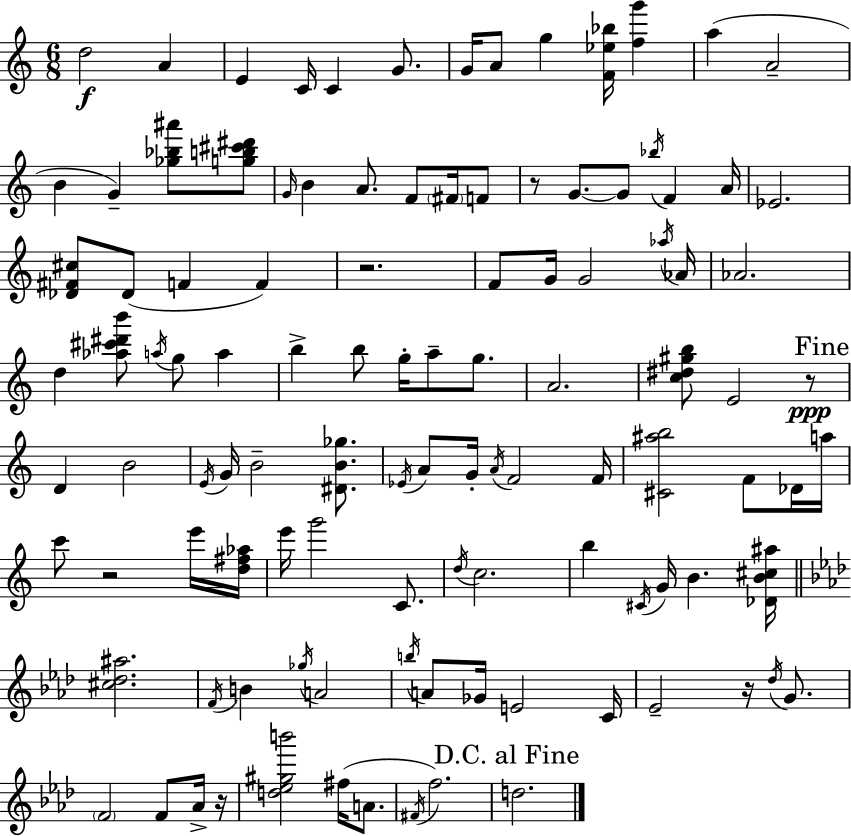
X:1
T:
M:6/8
L:1/8
K:Am
!f!d4 A2 | E2 C/2 C2 G3/2 | G/2 A g2 [F_e_b]/2 [fg']2 | (a2 !tenuto!A4 |
B2 !tenuto!G2) [_g_b^a'] [=g=b^c'^d'] | {G/2} B2 A3/2 F ^F/2 =F | z G3/2- G {/_b/2} F2 A/2 | _E6 |
[_D^F^c] (_D =F2 =F2) | z6 | F G/2 G4 {/_a/2} _A/2 | _A6 |
d2 [_a^c'^d'b'] {/=a/2} g =a2 | !accent!b2 b .g/2 !tenuto!a g3/2 | A6 | [c^d^gb] E4 !ppp!z "^Fine"|
D2 B4 | {/E/2} G/2 !tenuto!B4 [^DB_g]3/2 | {/_E/2} A .G/2 {/A/2} F4 F/2 | [^C^ab]4 F _D/2 =a/2 |
c' z4 e'/2 [d^f_a]/2 | e'/2 g'4 C3/2 | {/d/2} c6 | b2 {/^C/2} G/2 B3 [_DB^c^a]/2 ||
K:Ab
[^cd^a]6 | {/F/2} =B2 {/_g/2} =A4 | {/=b/2} =A _G/2 =E4 C/2 | !tenuto!E4 z/2 {/d/2} G3/2 |
F4 F !accent!A/2 z/2 | [=de^g=b']4 (^f/2 =A3/2 | {/^F/2} =f6) | =d6 "^D.C. al Fine"|]